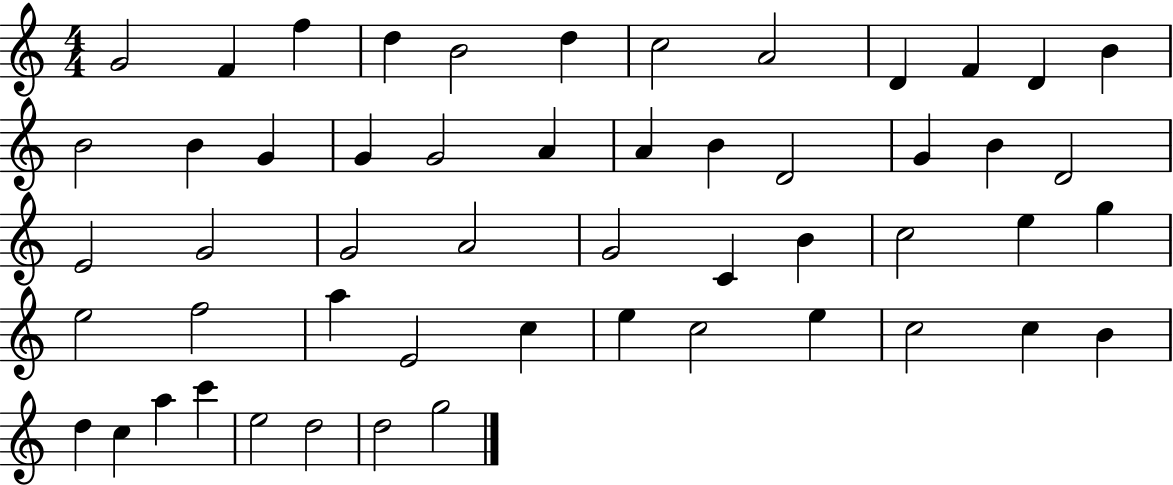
{
  \clef treble
  \numericTimeSignature
  \time 4/4
  \key c \major
  g'2 f'4 f''4 | d''4 b'2 d''4 | c''2 a'2 | d'4 f'4 d'4 b'4 | \break b'2 b'4 g'4 | g'4 g'2 a'4 | a'4 b'4 d'2 | g'4 b'4 d'2 | \break e'2 g'2 | g'2 a'2 | g'2 c'4 b'4 | c''2 e''4 g''4 | \break e''2 f''2 | a''4 e'2 c''4 | e''4 c''2 e''4 | c''2 c''4 b'4 | \break d''4 c''4 a''4 c'''4 | e''2 d''2 | d''2 g''2 | \bar "|."
}